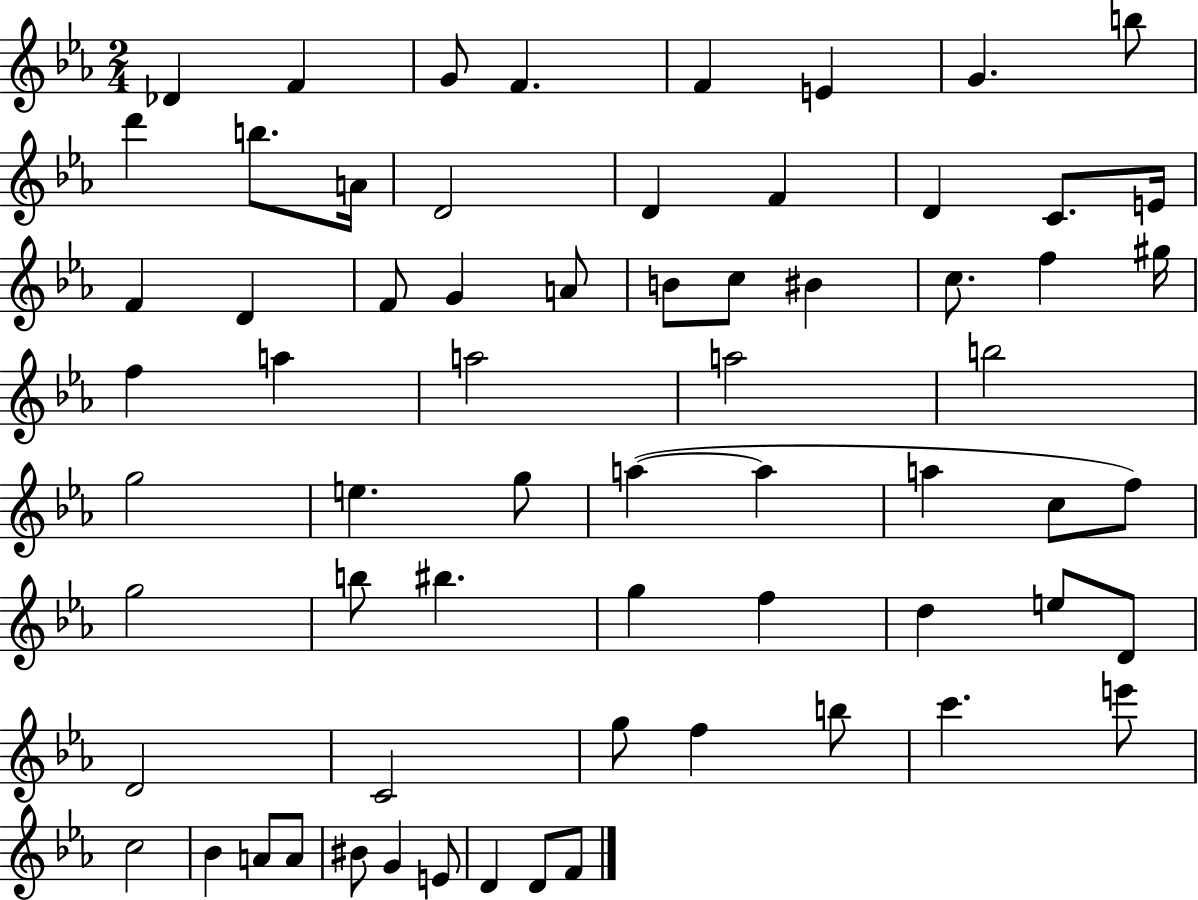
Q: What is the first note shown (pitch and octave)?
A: Db4